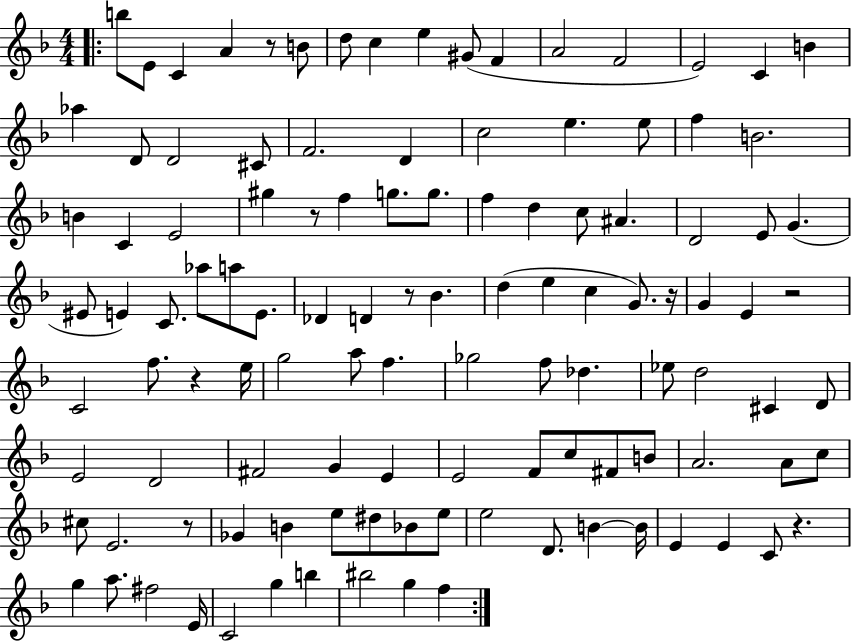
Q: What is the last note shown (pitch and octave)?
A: F5